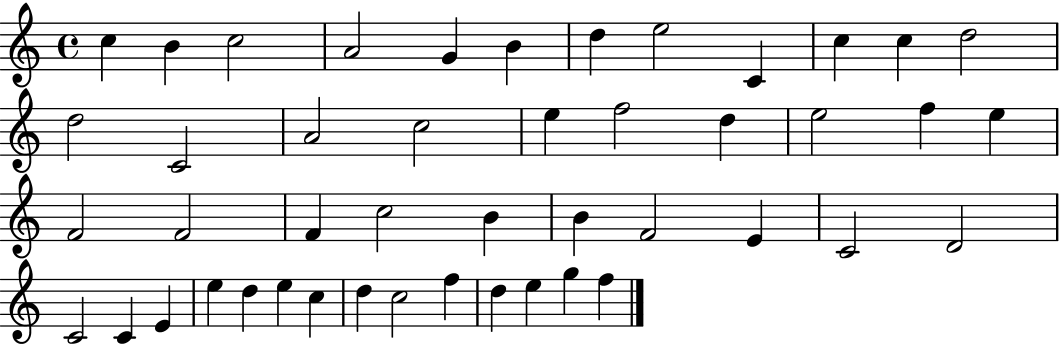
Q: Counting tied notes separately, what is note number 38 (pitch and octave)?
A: E5